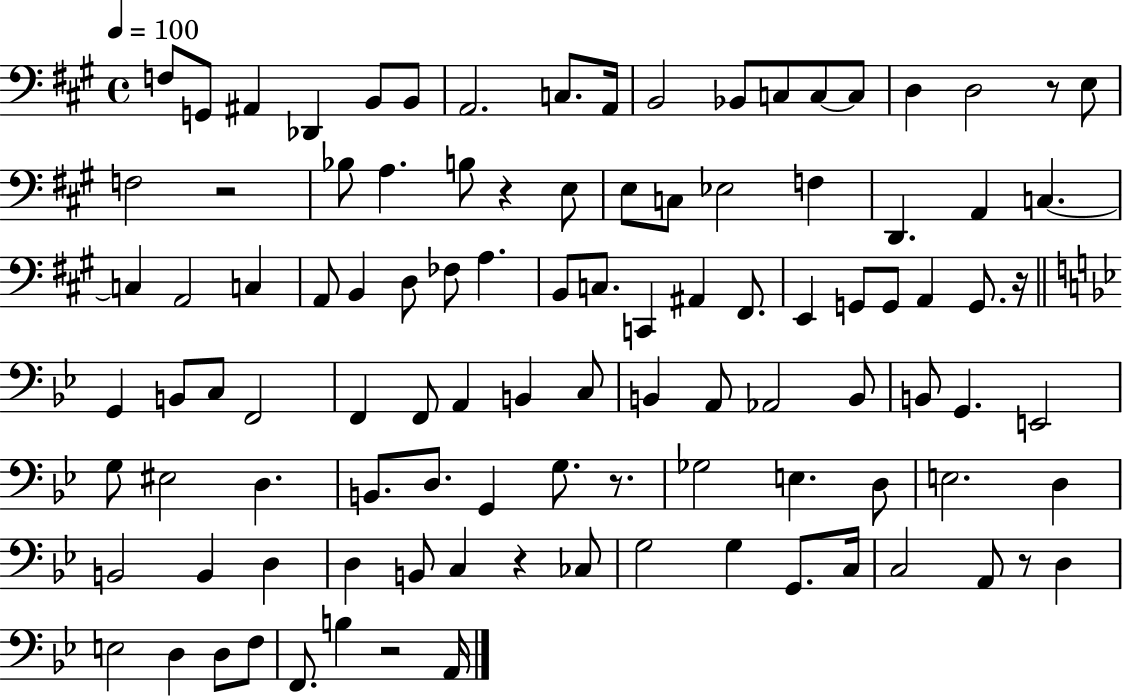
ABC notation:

X:1
T:
M:C
L:1/8
Q:1/4=100
K:A clef=bass
=F, =G,, ^A,,2 _D,,2 B,, B,, | A,,6 =C,3/2 A,,/2 | B,,4 _B,, =C, =C,- =C, | D,2 D,4 z E, |
=F,4 z4 | _B, A,3 =B, z2 E, | E, =C, _E,4 =F,2 | D,,3 A,,2 =C,3- |
=C,2 A,,4 =C,2 | A,, B,,2 D, _F, A,3 | B,, =C,3/2 =C,,2 ^A,,2 F,,3/2 | E,,2 =G,, =G,, A,,2 =G,,3/2 z/2 ||
K:Bb clef=bass
G,,2 =B,, C, F,,4 | F,,2 F,, A,,2 =B,,2 C, | =B,,2 A,, _A,,4 =B,, | =B,, G,,3 =E,,4 |
G, ^E,4 D,3 | =B,,3/2 D,3/2 G,,2 G,3/2 z3/2 | _G,4 =E,3 D, | =E,6 D,2 |
=B,,4 =B,,2 D,2 | D,2 =B,, C,2 z2 _C, | G,4 G,2 G,,3/2 C,/2 | C,4 A,, z D,2 |
=E,4 D,2 D, F, | F,,3/2 =B,2 z4 A,,/2 |]